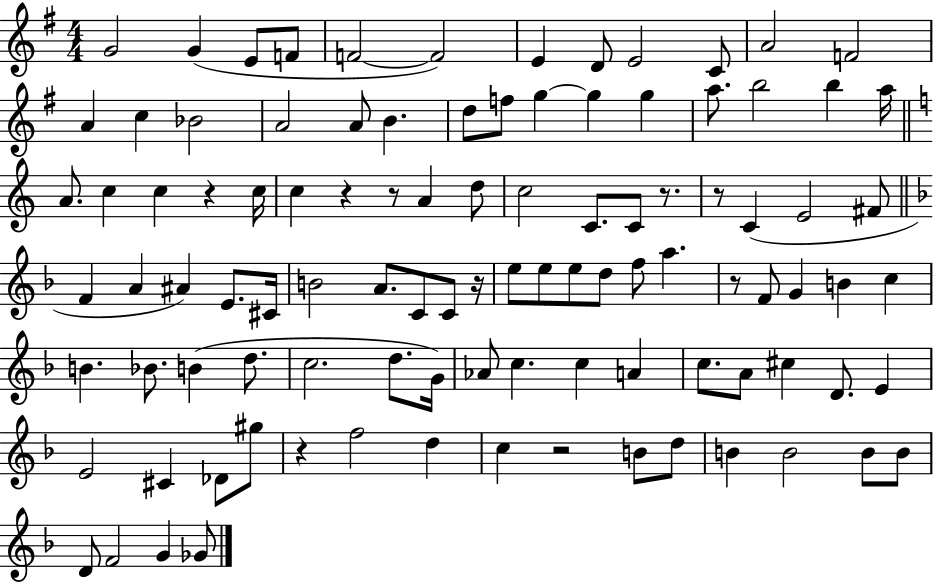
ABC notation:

X:1
T:
M:4/4
L:1/8
K:G
G4 (G2 E =F | =F4- =F4) | E2 D E4 C | A4 =F4 |
A2 c2 _B4 | A4 A B3 | d =f g2- g2 g2 | a3/2 b4 b2 a/2 ||
K:C
A3/2 c2 c2 z2 c/2 | c2 z2 z A2 d | c4 C3/2 C z3/2 | z (C2 E4 ^F ||
K:F
F2 A2 ^A2) E3/2 ^C/2 | =B4 A3/2 C C z/2 | e e e d f a3 | z F G2 =B2 c2 |
=B3 _B3/2 (=B2 d3/2 | c6 d3/2 G/2) | _A c3 c2 =A2 | c3/2 A ^c2 D3/2 E2 |
E4 ^C2 _D ^g | z2 f4 d2 | c2 z4 =B d | =B2 =B4 =B =B |
D F4 G2 _G |]